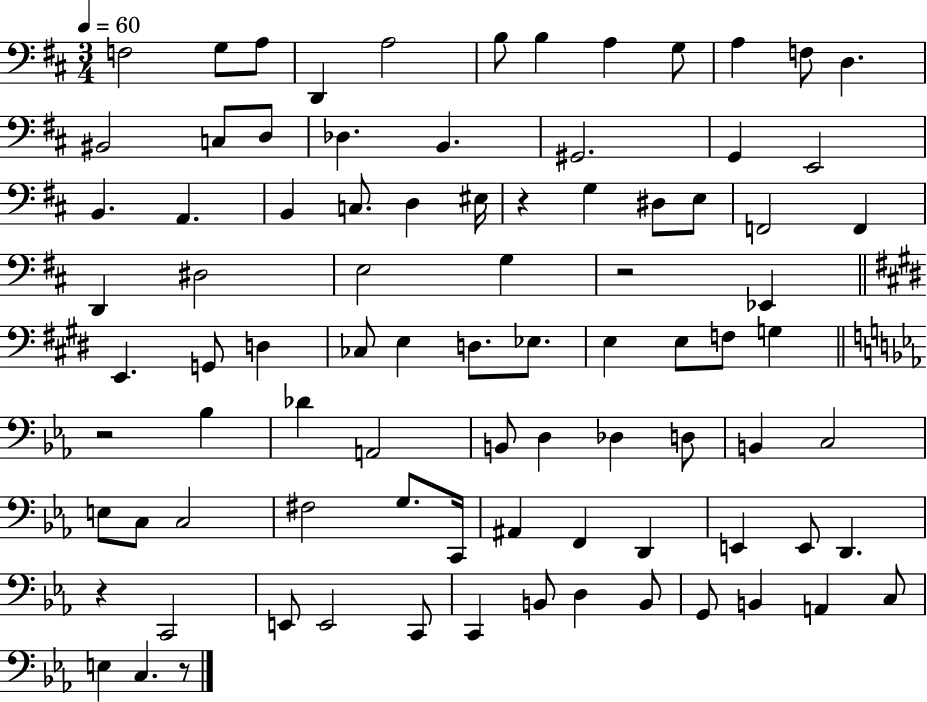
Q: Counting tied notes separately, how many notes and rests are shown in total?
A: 87